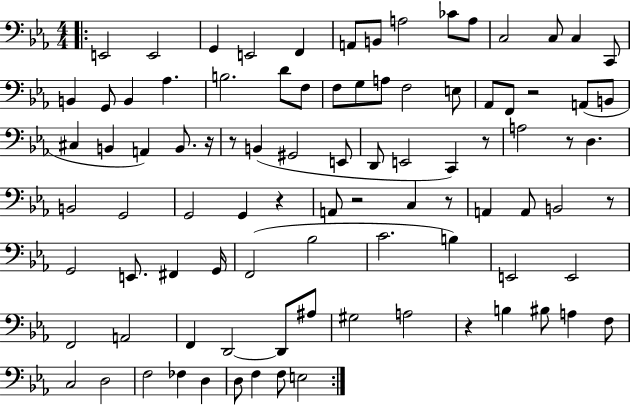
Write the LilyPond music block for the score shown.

{
  \clef bass
  \numericTimeSignature
  \time 4/4
  \key ees \major
  \repeat volta 2 { \bar ".|:" e,2 e,2 | g,4 e,2 f,4 | a,8 b,8 a2 ces'8 a8 | c2 c8 c4 c,8 | \break b,4 g,8 b,4 aes4. | b2. d'8 f8 | f8 g8 a8 f2 e8 | aes,8 f,8 r2 a,8( b,8 | \break cis4 b,4 a,4) b,8. r16 | r8 b,4( gis,2 e,8 | d,8 e,2 c,4) r8 | a2 r8 d4. | \break b,2 g,2 | g,2 g,4 r4 | a,8 r2 c4 r8 | a,4 a,8 b,2 r8 | \break g,2 e,8. fis,4 g,16 | f,2( bes2 | c'2. b4) | e,2 e,2 | \break f,2 a,2 | f,4 d,2~ d,8 ais8 | gis2 a2 | r4 b4 bis8 a4 f8 | \break c2 d2 | f2 fes4 d4 | d8 f4 f8 e2 | }
}